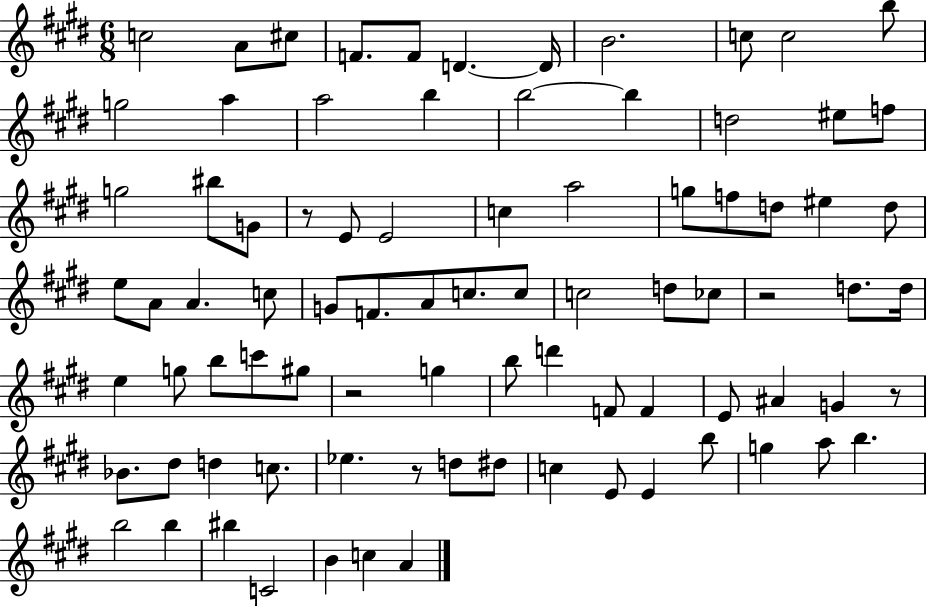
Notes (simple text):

C5/h A4/e C#5/e F4/e. F4/e D4/q. D4/s B4/h. C5/e C5/h B5/e G5/h A5/q A5/h B5/q B5/h B5/q D5/h E#5/e F5/e G5/h B#5/e G4/e R/e E4/e E4/h C5/q A5/h G5/e F5/e D5/e E#5/q D5/e E5/e A4/e A4/q. C5/e G4/e F4/e. A4/e C5/e. C5/e C5/h D5/e Cb5/e R/h D5/e. D5/s E5/q G5/e B5/e C6/e G#5/e R/h G5/q B5/e D6/q F4/e F4/q E4/e A#4/q G4/q R/e Bb4/e. D#5/e D5/q C5/e. Eb5/q. R/e D5/e D#5/e C5/q E4/e E4/q B5/e G5/q A5/e B5/q. B5/h B5/q B#5/q C4/h B4/q C5/q A4/q